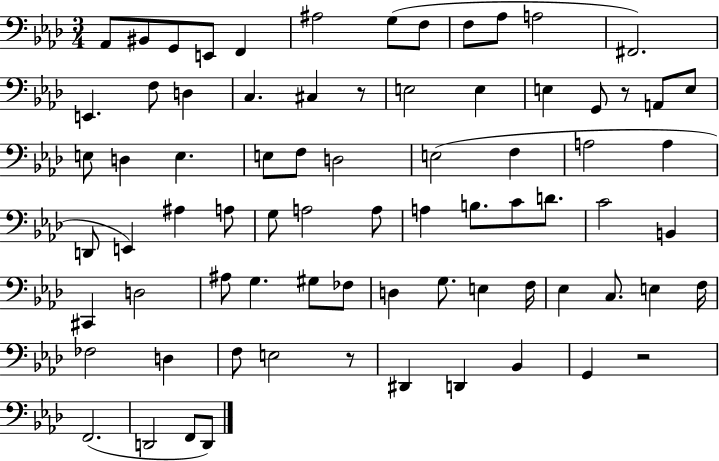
{
  \clef bass
  \numericTimeSignature
  \time 3/4
  \key aes \major
  aes,8 bis,8 g,8 e,8 f,4 | ais2 g8( f8 | f8 aes8 a2 | fis,2.) | \break e,4. f8 d4 | c4. cis4 r8 | e2 e4 | e4 g,8 r8 a,8 e8 | \break e8 d4 e4. | e8 f8 d2 | e2( f4 | a2 a4 | \break d,8 e,4) ais4 a8 | g8 a2 a8 | a4 b8. c'8 d'8. | c'2 b,4 | \break cis,4 d2 | ais8 g4. gis8 fes8 | d4 g8. e4 f16 | ees4 c8. e4 f16 | \break fes2 d4 | f8 e2 r8 | dis,4 d,4 bes,4 | g,4 r2 | \break f,2.( | d,2 f,8 d,8) | \bar "|."
}